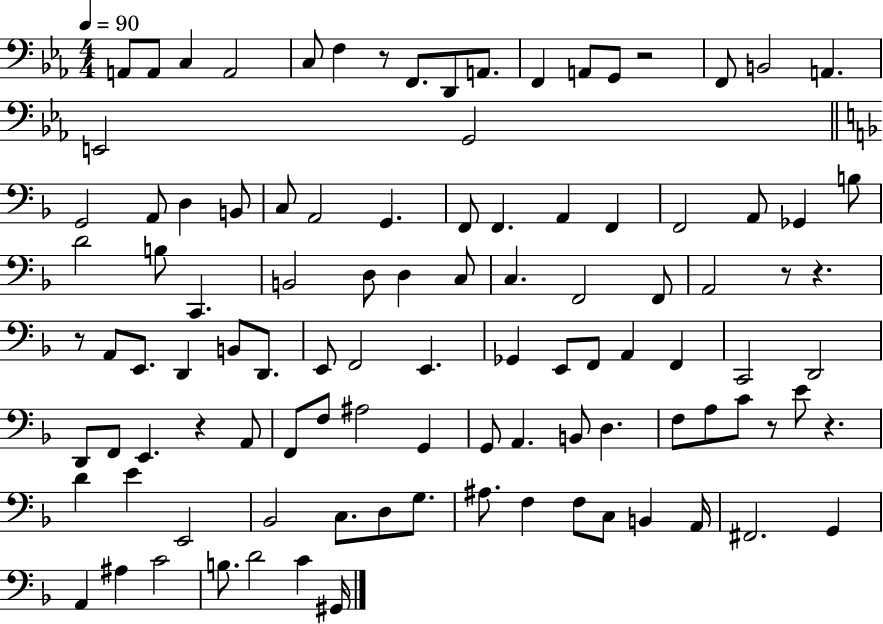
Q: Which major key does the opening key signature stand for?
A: Eb major